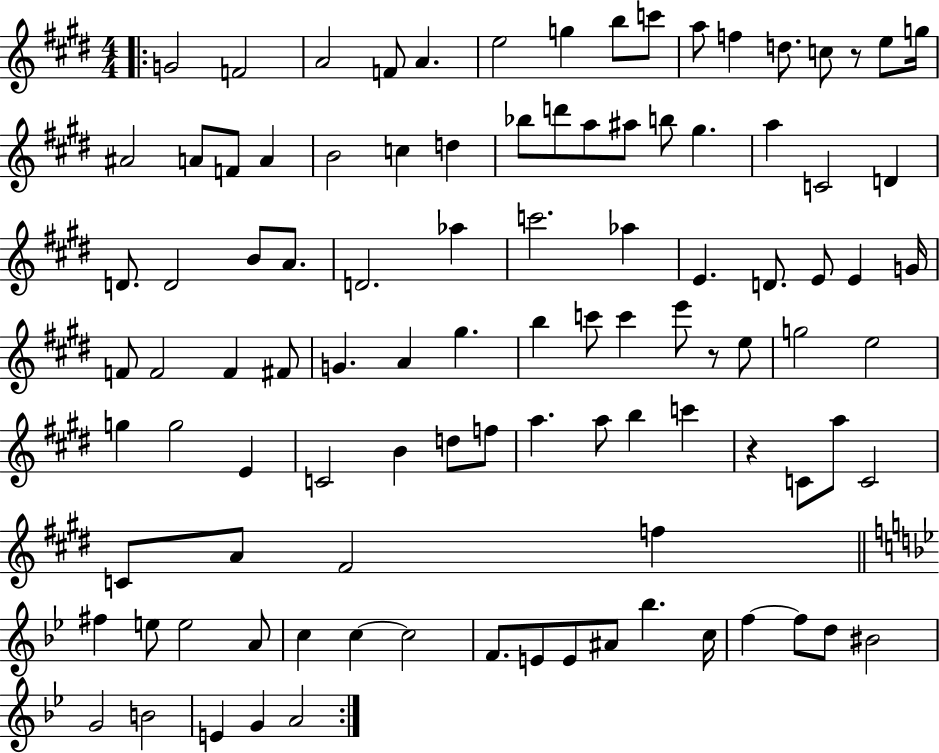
X:1
T:
M:4/4
L:1/8
K:E
|: =G4 =F4 | A4 =F A3 | e4 =g2 b =c' | a =f2 =d3/2 =c z e =g/2 |
^A4 =A =F =A2 | B4 =c2 =d2 | _b =d' a ^a =b g3 | a2 =C4 =D2 |
=D3/2 =D4 B A3/2 | =D6 _a2 | =c'6 _a2 | E3 =D3/2 E E2 =G/2 |
=F =F4 =F2 ^F | =G3 A2 ^g3 | b2 =c' =c'2 e' z e | =g4 e4 |
=g2 =g4 E2 | =C4 B2 =d =f | a3 a b2 =c'2 | z2 =C a =C4 |
=C A F4 =f2 ||
K:Gm
^f2 =e =e4 A | c2 c2- c4 | F3/2 =E =E ^A b3 c/2 | f2- f d ^B4 |
G4 =B4 | =E2 G2 A4 :|